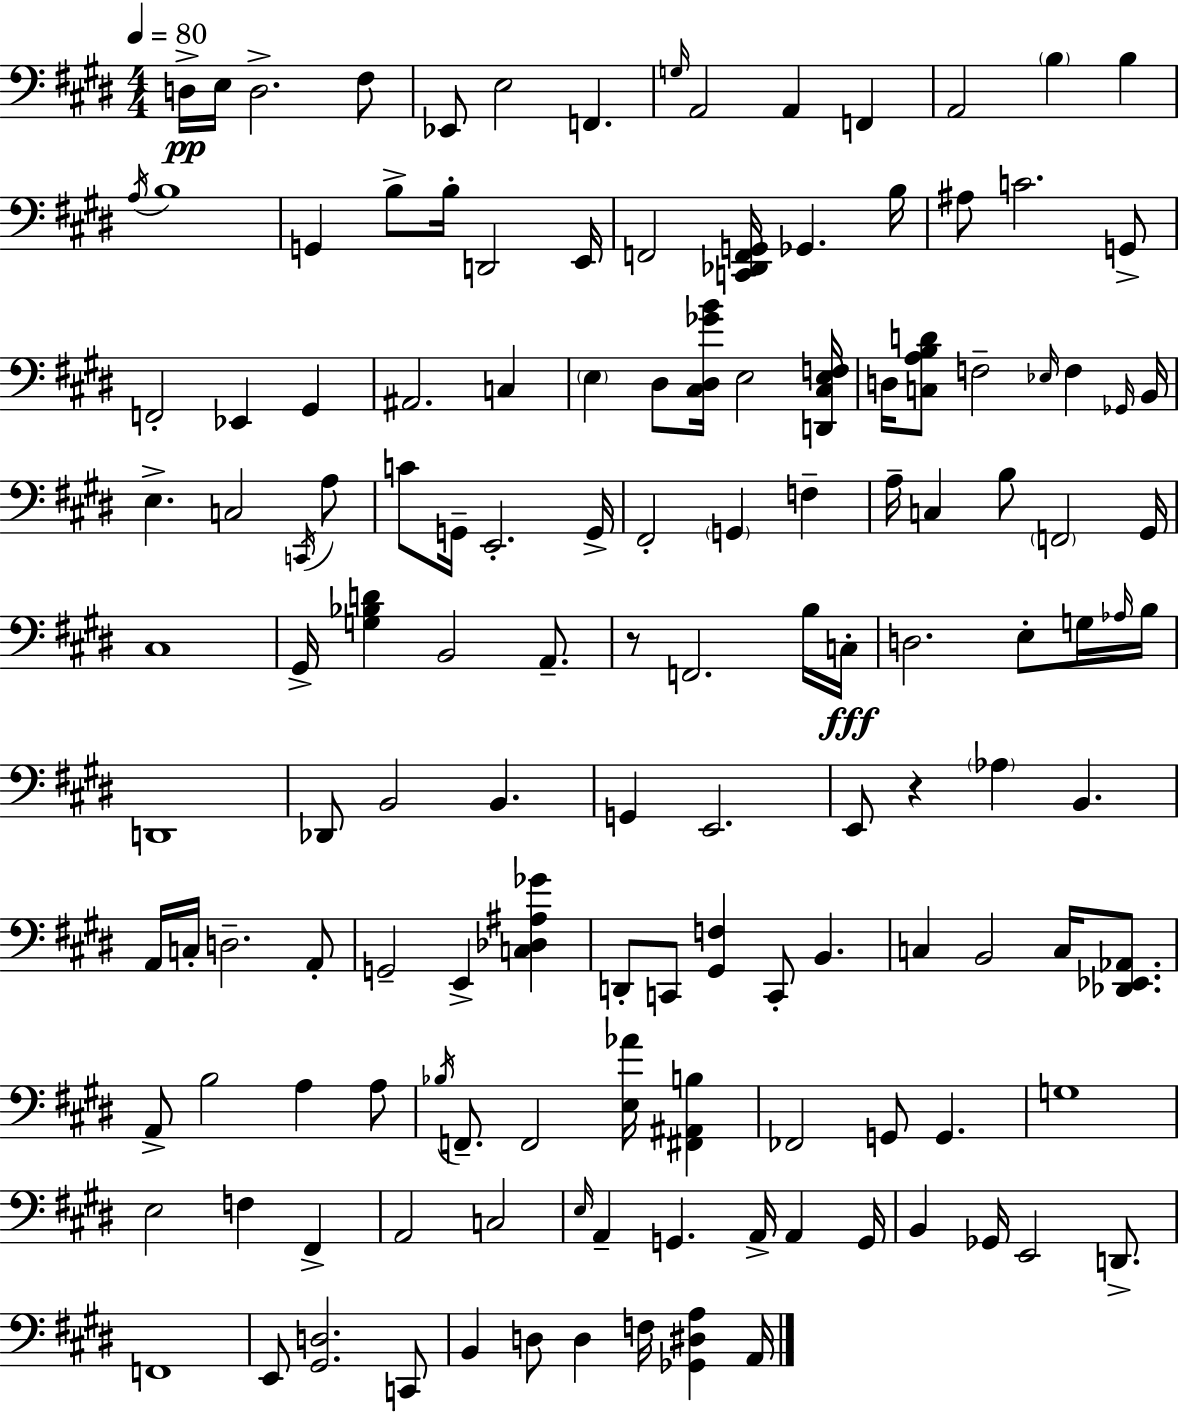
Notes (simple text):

D3/s E3/s D3/h. F#3/e Eb2/e E3/h F2/q. {G3/s} A2/h A2/q F2/q A2/h B3/q B3/q {A3/s} B3/w G2/q B3/e B3/s D2/h E2/s F2/h [C2,Db2,F2,G2]/s Gb2/q. B3/s A#3/e C4/h. G2/e F2/h Eb2/q G#2/q A#2/h. C3/q E3/q D#3/e [C#3,D#3,Gb4,B4]/s E3/h [D2,C#3,E3,F3]/s D3/s [C3,A3,B3,D4]/e F3/h {Eb3/s} F3/q {Gb2/s} B2/s E3/q. C3/h {C2/s} A3/e C4/e G2/s E2/h. G2/s F#2/h G2/q F3/q A3/s C3/q B3/e F2/h G#2/s C#3/w G#2/s [G3,Bb3,D4]/q B2/h A2/e. R/e F2/h. B3/s C3/s D3/h. E3/e G3/s {Ab3/s} B3/s D2/w Db2/e B2/h B2/q. G2/q E2/h. E2/e R/q Ab3/q B2/q. A2/s C3/s D3/h. A2/e G2/h E2/q [C3,Db3,A#3,Gb4]/q D2/e C2/e [G#2,F3]/q C2/e B2/q. C3/q B2/h C3/s [Db2,Eb2,Ab2]/e. A2/e B3/h A3/q A3/e {Bb3/s} F2/e. F2/h [E3,Ab4]/s [F#2,A#2,B3]/q Fb2/h G2/e G2/q. G3/w E3/h F3/q F#2/q A2/h C3/h {E3/s} A2/q G2/q. A2/s A2/q G2/s B2/q Gb2/s E2/h D2/e. F2/w E2/e [G#2,D3]/h. C2/e B2/q D3/e D3/q F3/s [Gb2,D#3,A3]/q A2/s